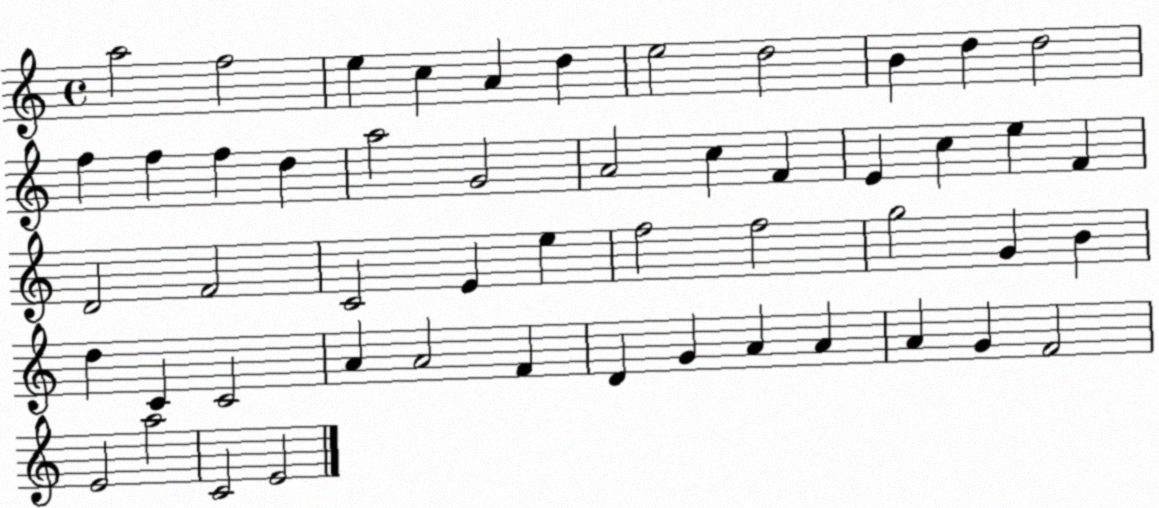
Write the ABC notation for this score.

X:1
T:
M:C
L:1/8
K:C
a4 f4 | e2 c2 A2 d2 | e4 d4 | B2 d2 d4 |
f2 f2 f2 d2 | a4 G4 | A4 c2 F2 | E2 c2 e2 F2 |
D4 F4 | C4 E2 e2 | f4 f4 | g4 G2 B2 |
d2 C2 C4 | A2 A4 F2 | D2 G2 A2 A2 | A2 G2 F4 |
E4 a4 | C4 E4 |]